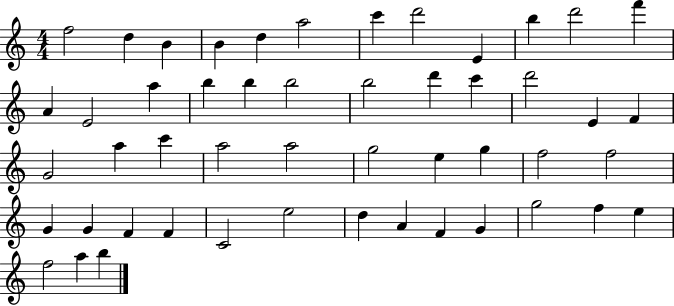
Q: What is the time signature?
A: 4/4